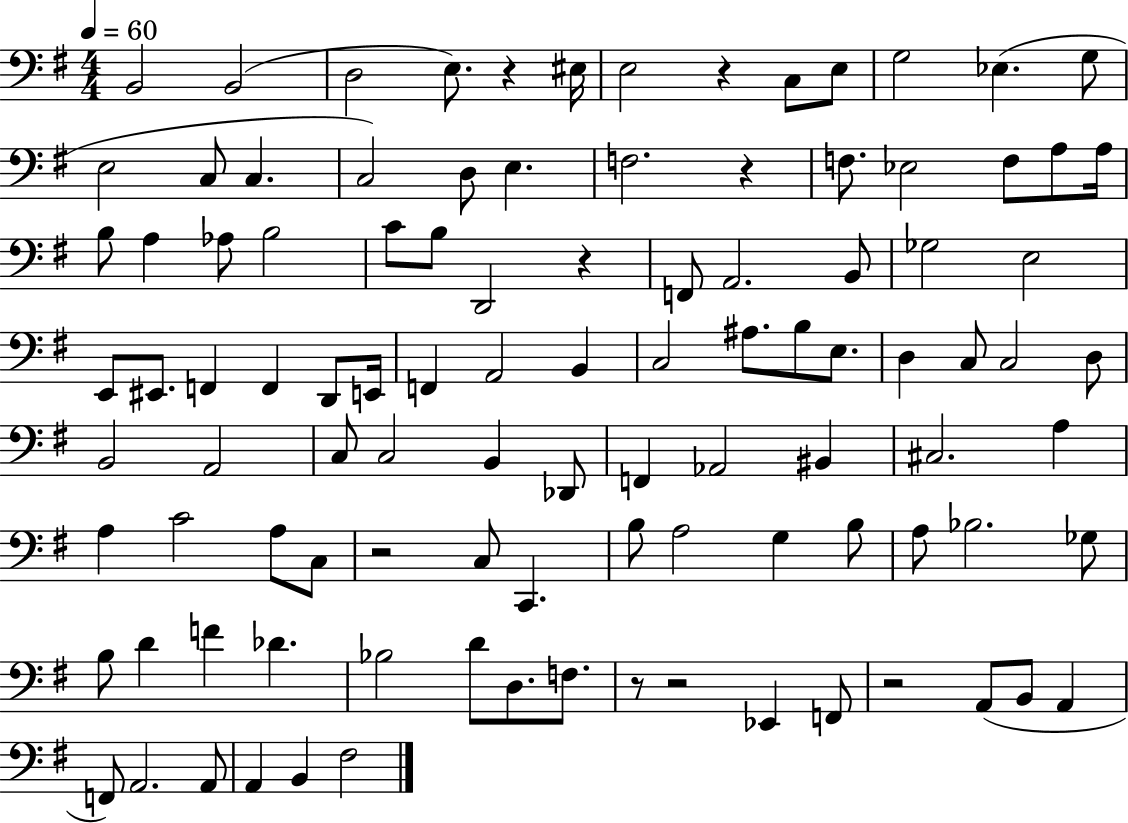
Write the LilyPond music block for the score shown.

{
  \clef bass
  \numericTimeSignature
  \time 4/4
  \key g \major
  \tempo 4 = 60
  b,2 b,2( | d2 e8.) r4 eis16 | e2 r4 c8 e8 | g2 ees4.( g8 | \break e2 c8 c4. | c2) d8 e4. | f2. r4 | f8. ees2 f8 a8 a16 | \break b8 a4 aes8 b2 | c'8 b8 d,2 r4 | f,8 a,2. b,8 | ges2 e2 | \break e,8 eis,8. f,4 f,4 d,8 e,16 | f,4 a,2 b,4 | c2 ais8. b8 e8. | d4 c8 c2 d8 | \break b,2 a,2 | c8 c2 b,4 des,8 | f,4 aes,2 bis,4 | cis2. a4 | \break a4 c'2 a8 c8 | r2 c8 c,4. | b8 a2 g4 b8 | a8 bes2. ges8 | \break b8 d'4 f'4 des'4. | bes2 d'8 d8. f8. | r8 r2 ees,4 f,8 | r2 a,8( b,8 a,4 | \break f,8) a,2. a,8 | a,4 b,4 fis2 | \bar "|."
}